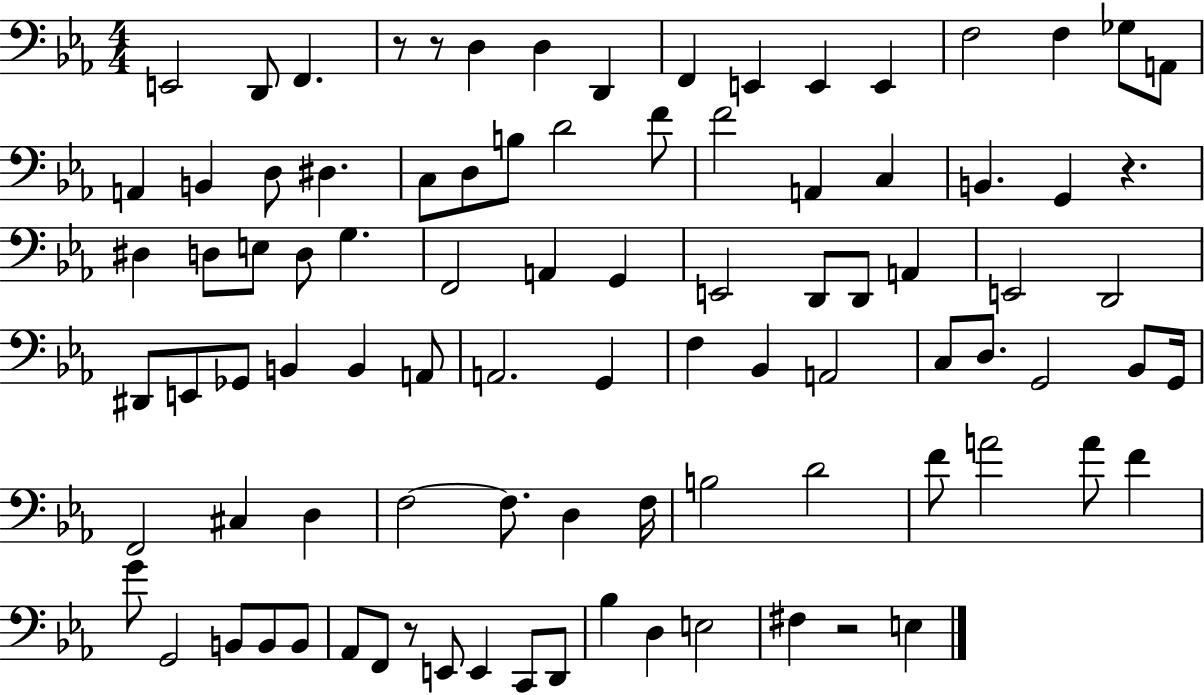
E2/h D2/e F2/q. R/e R/e D3/q D3/q D2/q F2/q E2/q E2/q E2/q F3/h F3/q Gb3/e A2/e A2/q B2/q D3/e D#3/q. C3/e D3/e B3/e D4/h F4/e F4/h A2/q C3/q B2/q. G2/q R/q. D#3/q D3/e E3/e D3/e G3/q. F2/h A2/q G2/q E2/h D2/e D2/e A2/q E2/h D2/h D#2/e E2/e Gb2/e B2/q B2/q A2/e A2/h. G2/q F3/q Bb2/q A2/h C3/e D3/e. G2/h Bb2/e G2/s F2/h C#3/q D3/q F3/h F3/e. D3/q F3/s B3/h D4/h F4/e A4/h A4/e F4/q G4/e G2/h B2/e B2/e B2/e Ab2/e F2/e R/e E2/e E2/q C2/e D2/e Bb3/q D3/q E3/h F#3/q R/h E3/q